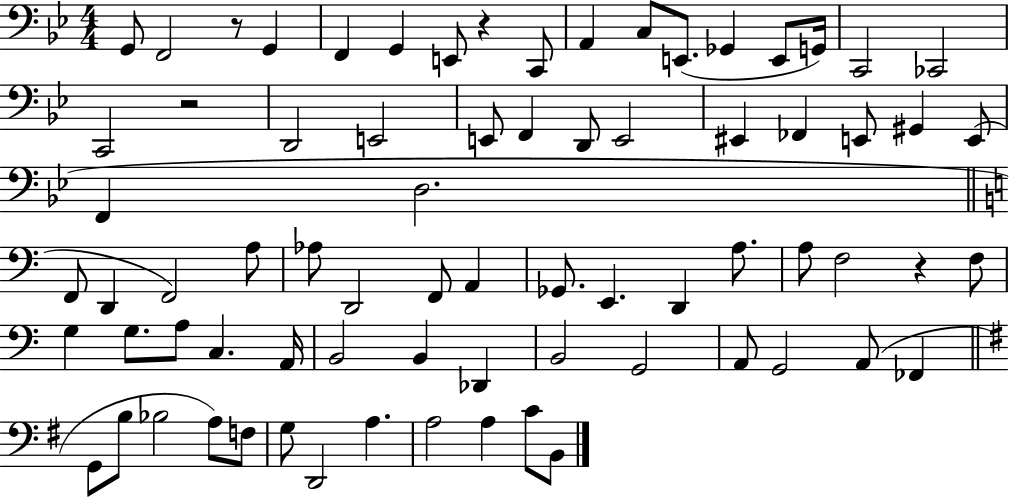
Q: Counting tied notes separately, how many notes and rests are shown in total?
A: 74